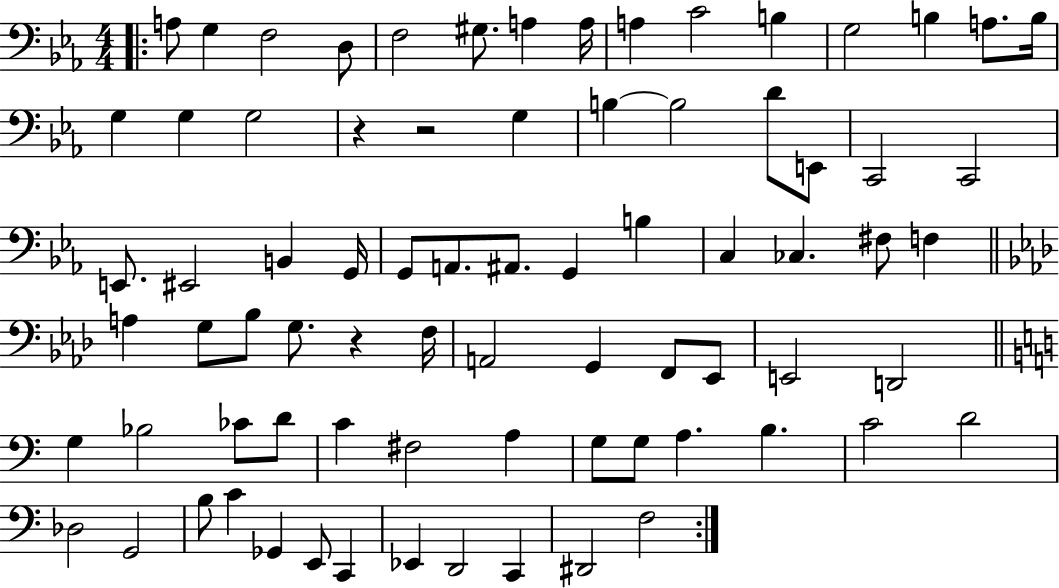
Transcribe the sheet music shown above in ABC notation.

X:1
T:
M:4/4
L:1/8
K:Eb clef=bass
|: =A, G,2 F,4 D, | F,4 ^G,3/2 =A,2 =A,/2 | =A,2 C4 =B,2 | G,4 =B,2 =A,3/2 =B,/2 |
G,2 G,2 G,4 | z2 z4 G,2 | =B,2- =B,4 D =E,, | C,,4 C,,4 |
=E,,3/2 ^E,,4 =B,,2 G,,/2 | G,, =A,,3/2 ^A,,3/2 G,,2 =B,2 | C,2 _C,3 ^F, =F,2 ||
K:Fm clef=bass
=A,2 G, B, G,3/2 z2 F,/2 | =A,,4 G,,2 F,, E,, | =E,,4 =D,,4 ||
K:C clef=bass
G,2 _B,4 _C D | C2 ^F,4 A,2 | G, G, A,3 B,3 | C4 D4 |
_D,4 G,,4 | B, C2 _G,,2 E,, C,,2 | _E,,2 D,,4 C,,2 | ^D,,4 F,4 :|